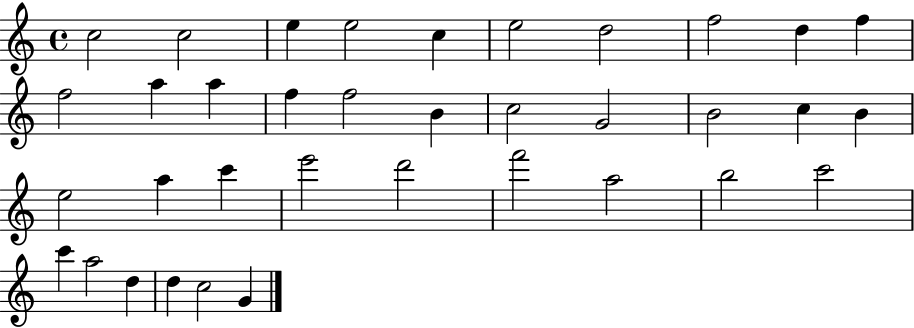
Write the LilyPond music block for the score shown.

{
  \clef treble
  \time 4/4
  \defaultTimeSignature
  \key c \major
  c''2 c''2 | e''4 e''2 c''4 | e''2 d''2 | f''2 d''4 f''4 | \break f''2 a''4 a''4 | f''4 f''2 b'4 | c''2 g'2 | b'2 c''4 b'4 | \break e''2 a''4 c'''4 | e'''2 d'''2 | f'''2 a''2 | b''2 c'''2 | \break c'''4 a''2 d''4 | d''4 c''2 g'4 | \bar "|."
}